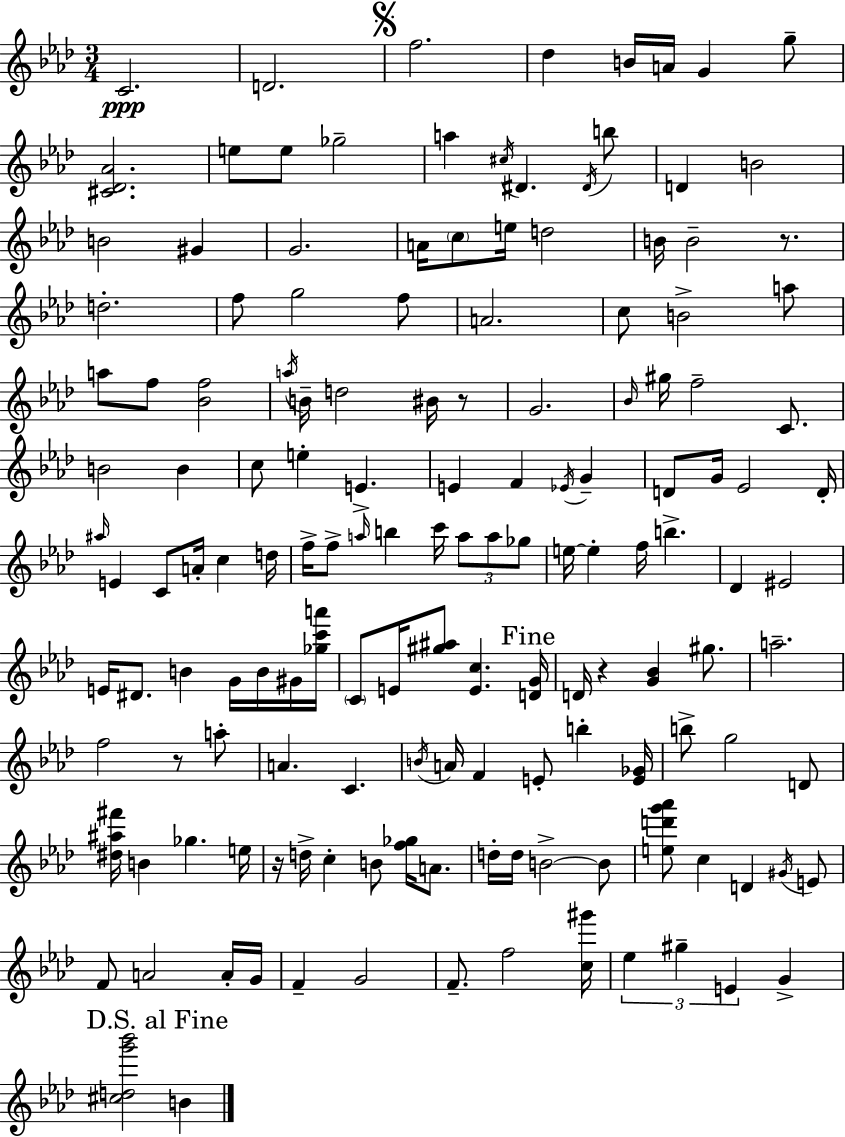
C4/h. D4/h. F5/h. Db5/q B4/s A4/s G4/q G5/e [C#4,Db4,Ab4]/h. E5/e E5/e Gb5/h A5/q {C#5/s} D#4/q. {D#4/s} B5/e D4/q B4/h B4/h G#4/q G4/h. A4/s C5/e E5/s D5/h B4/s B4/h R/e. D5/h. F5/e G5/h F5/e A4/h. C5/e B4/h A5/e A5/e F5/e [Bb4,F5]/h {A5/s} B4/s D5/h B#4/s R/e G4/h. {Bb4/s} G#5/s F5/h C4/e. B4/h B4/q C5/e E5/q E4/q. E4/q F4/q {Eb4/s} G4/q D4/e G4/s Eb4/h D4/s {A#5/s} E4/q C4/e A4/s C5/q D5/s F5/s F5/e {A5/s} B5/q C6/s 3(A5/e A5/e Gb5/e) E5/s E5/q F5/s B5/q. Db4/q E#4/h E4/s D#4/e. B4/q G4/s B4/s G#4/s [Gb5,C6,A6]/s C4/e E4/s [G#5,A#5]/e [E4,C5]/q. [D4,G4]/s D4/s R/q [G4,Bb4]/q G#5/e. A5/h. F5/h R/e A5/e A4/q. C4/q. {B4/s} A4/s F4/q E4/e B5/q [E4,Gb4]/s B5/e G5/h D4/e [D#5,A#5,F#6]/s B4/q Gb5/q. E5/s R/s D5/s C5/q B4/e [F5,Gb5]/s A4/e. D5/s D5/s B4/h B4/e [E5,D6,G6,Ab6]/e C5/q D4/q {G#4/s} E4/e F4/e A4/h A4/s G4/s F4/q G4/h F4/e. F5/h [C5,G#6]/s 3(Eb5/q G#5/q E4/q) G4/q [C#5,D5,G6,Bb6]/h B4/q